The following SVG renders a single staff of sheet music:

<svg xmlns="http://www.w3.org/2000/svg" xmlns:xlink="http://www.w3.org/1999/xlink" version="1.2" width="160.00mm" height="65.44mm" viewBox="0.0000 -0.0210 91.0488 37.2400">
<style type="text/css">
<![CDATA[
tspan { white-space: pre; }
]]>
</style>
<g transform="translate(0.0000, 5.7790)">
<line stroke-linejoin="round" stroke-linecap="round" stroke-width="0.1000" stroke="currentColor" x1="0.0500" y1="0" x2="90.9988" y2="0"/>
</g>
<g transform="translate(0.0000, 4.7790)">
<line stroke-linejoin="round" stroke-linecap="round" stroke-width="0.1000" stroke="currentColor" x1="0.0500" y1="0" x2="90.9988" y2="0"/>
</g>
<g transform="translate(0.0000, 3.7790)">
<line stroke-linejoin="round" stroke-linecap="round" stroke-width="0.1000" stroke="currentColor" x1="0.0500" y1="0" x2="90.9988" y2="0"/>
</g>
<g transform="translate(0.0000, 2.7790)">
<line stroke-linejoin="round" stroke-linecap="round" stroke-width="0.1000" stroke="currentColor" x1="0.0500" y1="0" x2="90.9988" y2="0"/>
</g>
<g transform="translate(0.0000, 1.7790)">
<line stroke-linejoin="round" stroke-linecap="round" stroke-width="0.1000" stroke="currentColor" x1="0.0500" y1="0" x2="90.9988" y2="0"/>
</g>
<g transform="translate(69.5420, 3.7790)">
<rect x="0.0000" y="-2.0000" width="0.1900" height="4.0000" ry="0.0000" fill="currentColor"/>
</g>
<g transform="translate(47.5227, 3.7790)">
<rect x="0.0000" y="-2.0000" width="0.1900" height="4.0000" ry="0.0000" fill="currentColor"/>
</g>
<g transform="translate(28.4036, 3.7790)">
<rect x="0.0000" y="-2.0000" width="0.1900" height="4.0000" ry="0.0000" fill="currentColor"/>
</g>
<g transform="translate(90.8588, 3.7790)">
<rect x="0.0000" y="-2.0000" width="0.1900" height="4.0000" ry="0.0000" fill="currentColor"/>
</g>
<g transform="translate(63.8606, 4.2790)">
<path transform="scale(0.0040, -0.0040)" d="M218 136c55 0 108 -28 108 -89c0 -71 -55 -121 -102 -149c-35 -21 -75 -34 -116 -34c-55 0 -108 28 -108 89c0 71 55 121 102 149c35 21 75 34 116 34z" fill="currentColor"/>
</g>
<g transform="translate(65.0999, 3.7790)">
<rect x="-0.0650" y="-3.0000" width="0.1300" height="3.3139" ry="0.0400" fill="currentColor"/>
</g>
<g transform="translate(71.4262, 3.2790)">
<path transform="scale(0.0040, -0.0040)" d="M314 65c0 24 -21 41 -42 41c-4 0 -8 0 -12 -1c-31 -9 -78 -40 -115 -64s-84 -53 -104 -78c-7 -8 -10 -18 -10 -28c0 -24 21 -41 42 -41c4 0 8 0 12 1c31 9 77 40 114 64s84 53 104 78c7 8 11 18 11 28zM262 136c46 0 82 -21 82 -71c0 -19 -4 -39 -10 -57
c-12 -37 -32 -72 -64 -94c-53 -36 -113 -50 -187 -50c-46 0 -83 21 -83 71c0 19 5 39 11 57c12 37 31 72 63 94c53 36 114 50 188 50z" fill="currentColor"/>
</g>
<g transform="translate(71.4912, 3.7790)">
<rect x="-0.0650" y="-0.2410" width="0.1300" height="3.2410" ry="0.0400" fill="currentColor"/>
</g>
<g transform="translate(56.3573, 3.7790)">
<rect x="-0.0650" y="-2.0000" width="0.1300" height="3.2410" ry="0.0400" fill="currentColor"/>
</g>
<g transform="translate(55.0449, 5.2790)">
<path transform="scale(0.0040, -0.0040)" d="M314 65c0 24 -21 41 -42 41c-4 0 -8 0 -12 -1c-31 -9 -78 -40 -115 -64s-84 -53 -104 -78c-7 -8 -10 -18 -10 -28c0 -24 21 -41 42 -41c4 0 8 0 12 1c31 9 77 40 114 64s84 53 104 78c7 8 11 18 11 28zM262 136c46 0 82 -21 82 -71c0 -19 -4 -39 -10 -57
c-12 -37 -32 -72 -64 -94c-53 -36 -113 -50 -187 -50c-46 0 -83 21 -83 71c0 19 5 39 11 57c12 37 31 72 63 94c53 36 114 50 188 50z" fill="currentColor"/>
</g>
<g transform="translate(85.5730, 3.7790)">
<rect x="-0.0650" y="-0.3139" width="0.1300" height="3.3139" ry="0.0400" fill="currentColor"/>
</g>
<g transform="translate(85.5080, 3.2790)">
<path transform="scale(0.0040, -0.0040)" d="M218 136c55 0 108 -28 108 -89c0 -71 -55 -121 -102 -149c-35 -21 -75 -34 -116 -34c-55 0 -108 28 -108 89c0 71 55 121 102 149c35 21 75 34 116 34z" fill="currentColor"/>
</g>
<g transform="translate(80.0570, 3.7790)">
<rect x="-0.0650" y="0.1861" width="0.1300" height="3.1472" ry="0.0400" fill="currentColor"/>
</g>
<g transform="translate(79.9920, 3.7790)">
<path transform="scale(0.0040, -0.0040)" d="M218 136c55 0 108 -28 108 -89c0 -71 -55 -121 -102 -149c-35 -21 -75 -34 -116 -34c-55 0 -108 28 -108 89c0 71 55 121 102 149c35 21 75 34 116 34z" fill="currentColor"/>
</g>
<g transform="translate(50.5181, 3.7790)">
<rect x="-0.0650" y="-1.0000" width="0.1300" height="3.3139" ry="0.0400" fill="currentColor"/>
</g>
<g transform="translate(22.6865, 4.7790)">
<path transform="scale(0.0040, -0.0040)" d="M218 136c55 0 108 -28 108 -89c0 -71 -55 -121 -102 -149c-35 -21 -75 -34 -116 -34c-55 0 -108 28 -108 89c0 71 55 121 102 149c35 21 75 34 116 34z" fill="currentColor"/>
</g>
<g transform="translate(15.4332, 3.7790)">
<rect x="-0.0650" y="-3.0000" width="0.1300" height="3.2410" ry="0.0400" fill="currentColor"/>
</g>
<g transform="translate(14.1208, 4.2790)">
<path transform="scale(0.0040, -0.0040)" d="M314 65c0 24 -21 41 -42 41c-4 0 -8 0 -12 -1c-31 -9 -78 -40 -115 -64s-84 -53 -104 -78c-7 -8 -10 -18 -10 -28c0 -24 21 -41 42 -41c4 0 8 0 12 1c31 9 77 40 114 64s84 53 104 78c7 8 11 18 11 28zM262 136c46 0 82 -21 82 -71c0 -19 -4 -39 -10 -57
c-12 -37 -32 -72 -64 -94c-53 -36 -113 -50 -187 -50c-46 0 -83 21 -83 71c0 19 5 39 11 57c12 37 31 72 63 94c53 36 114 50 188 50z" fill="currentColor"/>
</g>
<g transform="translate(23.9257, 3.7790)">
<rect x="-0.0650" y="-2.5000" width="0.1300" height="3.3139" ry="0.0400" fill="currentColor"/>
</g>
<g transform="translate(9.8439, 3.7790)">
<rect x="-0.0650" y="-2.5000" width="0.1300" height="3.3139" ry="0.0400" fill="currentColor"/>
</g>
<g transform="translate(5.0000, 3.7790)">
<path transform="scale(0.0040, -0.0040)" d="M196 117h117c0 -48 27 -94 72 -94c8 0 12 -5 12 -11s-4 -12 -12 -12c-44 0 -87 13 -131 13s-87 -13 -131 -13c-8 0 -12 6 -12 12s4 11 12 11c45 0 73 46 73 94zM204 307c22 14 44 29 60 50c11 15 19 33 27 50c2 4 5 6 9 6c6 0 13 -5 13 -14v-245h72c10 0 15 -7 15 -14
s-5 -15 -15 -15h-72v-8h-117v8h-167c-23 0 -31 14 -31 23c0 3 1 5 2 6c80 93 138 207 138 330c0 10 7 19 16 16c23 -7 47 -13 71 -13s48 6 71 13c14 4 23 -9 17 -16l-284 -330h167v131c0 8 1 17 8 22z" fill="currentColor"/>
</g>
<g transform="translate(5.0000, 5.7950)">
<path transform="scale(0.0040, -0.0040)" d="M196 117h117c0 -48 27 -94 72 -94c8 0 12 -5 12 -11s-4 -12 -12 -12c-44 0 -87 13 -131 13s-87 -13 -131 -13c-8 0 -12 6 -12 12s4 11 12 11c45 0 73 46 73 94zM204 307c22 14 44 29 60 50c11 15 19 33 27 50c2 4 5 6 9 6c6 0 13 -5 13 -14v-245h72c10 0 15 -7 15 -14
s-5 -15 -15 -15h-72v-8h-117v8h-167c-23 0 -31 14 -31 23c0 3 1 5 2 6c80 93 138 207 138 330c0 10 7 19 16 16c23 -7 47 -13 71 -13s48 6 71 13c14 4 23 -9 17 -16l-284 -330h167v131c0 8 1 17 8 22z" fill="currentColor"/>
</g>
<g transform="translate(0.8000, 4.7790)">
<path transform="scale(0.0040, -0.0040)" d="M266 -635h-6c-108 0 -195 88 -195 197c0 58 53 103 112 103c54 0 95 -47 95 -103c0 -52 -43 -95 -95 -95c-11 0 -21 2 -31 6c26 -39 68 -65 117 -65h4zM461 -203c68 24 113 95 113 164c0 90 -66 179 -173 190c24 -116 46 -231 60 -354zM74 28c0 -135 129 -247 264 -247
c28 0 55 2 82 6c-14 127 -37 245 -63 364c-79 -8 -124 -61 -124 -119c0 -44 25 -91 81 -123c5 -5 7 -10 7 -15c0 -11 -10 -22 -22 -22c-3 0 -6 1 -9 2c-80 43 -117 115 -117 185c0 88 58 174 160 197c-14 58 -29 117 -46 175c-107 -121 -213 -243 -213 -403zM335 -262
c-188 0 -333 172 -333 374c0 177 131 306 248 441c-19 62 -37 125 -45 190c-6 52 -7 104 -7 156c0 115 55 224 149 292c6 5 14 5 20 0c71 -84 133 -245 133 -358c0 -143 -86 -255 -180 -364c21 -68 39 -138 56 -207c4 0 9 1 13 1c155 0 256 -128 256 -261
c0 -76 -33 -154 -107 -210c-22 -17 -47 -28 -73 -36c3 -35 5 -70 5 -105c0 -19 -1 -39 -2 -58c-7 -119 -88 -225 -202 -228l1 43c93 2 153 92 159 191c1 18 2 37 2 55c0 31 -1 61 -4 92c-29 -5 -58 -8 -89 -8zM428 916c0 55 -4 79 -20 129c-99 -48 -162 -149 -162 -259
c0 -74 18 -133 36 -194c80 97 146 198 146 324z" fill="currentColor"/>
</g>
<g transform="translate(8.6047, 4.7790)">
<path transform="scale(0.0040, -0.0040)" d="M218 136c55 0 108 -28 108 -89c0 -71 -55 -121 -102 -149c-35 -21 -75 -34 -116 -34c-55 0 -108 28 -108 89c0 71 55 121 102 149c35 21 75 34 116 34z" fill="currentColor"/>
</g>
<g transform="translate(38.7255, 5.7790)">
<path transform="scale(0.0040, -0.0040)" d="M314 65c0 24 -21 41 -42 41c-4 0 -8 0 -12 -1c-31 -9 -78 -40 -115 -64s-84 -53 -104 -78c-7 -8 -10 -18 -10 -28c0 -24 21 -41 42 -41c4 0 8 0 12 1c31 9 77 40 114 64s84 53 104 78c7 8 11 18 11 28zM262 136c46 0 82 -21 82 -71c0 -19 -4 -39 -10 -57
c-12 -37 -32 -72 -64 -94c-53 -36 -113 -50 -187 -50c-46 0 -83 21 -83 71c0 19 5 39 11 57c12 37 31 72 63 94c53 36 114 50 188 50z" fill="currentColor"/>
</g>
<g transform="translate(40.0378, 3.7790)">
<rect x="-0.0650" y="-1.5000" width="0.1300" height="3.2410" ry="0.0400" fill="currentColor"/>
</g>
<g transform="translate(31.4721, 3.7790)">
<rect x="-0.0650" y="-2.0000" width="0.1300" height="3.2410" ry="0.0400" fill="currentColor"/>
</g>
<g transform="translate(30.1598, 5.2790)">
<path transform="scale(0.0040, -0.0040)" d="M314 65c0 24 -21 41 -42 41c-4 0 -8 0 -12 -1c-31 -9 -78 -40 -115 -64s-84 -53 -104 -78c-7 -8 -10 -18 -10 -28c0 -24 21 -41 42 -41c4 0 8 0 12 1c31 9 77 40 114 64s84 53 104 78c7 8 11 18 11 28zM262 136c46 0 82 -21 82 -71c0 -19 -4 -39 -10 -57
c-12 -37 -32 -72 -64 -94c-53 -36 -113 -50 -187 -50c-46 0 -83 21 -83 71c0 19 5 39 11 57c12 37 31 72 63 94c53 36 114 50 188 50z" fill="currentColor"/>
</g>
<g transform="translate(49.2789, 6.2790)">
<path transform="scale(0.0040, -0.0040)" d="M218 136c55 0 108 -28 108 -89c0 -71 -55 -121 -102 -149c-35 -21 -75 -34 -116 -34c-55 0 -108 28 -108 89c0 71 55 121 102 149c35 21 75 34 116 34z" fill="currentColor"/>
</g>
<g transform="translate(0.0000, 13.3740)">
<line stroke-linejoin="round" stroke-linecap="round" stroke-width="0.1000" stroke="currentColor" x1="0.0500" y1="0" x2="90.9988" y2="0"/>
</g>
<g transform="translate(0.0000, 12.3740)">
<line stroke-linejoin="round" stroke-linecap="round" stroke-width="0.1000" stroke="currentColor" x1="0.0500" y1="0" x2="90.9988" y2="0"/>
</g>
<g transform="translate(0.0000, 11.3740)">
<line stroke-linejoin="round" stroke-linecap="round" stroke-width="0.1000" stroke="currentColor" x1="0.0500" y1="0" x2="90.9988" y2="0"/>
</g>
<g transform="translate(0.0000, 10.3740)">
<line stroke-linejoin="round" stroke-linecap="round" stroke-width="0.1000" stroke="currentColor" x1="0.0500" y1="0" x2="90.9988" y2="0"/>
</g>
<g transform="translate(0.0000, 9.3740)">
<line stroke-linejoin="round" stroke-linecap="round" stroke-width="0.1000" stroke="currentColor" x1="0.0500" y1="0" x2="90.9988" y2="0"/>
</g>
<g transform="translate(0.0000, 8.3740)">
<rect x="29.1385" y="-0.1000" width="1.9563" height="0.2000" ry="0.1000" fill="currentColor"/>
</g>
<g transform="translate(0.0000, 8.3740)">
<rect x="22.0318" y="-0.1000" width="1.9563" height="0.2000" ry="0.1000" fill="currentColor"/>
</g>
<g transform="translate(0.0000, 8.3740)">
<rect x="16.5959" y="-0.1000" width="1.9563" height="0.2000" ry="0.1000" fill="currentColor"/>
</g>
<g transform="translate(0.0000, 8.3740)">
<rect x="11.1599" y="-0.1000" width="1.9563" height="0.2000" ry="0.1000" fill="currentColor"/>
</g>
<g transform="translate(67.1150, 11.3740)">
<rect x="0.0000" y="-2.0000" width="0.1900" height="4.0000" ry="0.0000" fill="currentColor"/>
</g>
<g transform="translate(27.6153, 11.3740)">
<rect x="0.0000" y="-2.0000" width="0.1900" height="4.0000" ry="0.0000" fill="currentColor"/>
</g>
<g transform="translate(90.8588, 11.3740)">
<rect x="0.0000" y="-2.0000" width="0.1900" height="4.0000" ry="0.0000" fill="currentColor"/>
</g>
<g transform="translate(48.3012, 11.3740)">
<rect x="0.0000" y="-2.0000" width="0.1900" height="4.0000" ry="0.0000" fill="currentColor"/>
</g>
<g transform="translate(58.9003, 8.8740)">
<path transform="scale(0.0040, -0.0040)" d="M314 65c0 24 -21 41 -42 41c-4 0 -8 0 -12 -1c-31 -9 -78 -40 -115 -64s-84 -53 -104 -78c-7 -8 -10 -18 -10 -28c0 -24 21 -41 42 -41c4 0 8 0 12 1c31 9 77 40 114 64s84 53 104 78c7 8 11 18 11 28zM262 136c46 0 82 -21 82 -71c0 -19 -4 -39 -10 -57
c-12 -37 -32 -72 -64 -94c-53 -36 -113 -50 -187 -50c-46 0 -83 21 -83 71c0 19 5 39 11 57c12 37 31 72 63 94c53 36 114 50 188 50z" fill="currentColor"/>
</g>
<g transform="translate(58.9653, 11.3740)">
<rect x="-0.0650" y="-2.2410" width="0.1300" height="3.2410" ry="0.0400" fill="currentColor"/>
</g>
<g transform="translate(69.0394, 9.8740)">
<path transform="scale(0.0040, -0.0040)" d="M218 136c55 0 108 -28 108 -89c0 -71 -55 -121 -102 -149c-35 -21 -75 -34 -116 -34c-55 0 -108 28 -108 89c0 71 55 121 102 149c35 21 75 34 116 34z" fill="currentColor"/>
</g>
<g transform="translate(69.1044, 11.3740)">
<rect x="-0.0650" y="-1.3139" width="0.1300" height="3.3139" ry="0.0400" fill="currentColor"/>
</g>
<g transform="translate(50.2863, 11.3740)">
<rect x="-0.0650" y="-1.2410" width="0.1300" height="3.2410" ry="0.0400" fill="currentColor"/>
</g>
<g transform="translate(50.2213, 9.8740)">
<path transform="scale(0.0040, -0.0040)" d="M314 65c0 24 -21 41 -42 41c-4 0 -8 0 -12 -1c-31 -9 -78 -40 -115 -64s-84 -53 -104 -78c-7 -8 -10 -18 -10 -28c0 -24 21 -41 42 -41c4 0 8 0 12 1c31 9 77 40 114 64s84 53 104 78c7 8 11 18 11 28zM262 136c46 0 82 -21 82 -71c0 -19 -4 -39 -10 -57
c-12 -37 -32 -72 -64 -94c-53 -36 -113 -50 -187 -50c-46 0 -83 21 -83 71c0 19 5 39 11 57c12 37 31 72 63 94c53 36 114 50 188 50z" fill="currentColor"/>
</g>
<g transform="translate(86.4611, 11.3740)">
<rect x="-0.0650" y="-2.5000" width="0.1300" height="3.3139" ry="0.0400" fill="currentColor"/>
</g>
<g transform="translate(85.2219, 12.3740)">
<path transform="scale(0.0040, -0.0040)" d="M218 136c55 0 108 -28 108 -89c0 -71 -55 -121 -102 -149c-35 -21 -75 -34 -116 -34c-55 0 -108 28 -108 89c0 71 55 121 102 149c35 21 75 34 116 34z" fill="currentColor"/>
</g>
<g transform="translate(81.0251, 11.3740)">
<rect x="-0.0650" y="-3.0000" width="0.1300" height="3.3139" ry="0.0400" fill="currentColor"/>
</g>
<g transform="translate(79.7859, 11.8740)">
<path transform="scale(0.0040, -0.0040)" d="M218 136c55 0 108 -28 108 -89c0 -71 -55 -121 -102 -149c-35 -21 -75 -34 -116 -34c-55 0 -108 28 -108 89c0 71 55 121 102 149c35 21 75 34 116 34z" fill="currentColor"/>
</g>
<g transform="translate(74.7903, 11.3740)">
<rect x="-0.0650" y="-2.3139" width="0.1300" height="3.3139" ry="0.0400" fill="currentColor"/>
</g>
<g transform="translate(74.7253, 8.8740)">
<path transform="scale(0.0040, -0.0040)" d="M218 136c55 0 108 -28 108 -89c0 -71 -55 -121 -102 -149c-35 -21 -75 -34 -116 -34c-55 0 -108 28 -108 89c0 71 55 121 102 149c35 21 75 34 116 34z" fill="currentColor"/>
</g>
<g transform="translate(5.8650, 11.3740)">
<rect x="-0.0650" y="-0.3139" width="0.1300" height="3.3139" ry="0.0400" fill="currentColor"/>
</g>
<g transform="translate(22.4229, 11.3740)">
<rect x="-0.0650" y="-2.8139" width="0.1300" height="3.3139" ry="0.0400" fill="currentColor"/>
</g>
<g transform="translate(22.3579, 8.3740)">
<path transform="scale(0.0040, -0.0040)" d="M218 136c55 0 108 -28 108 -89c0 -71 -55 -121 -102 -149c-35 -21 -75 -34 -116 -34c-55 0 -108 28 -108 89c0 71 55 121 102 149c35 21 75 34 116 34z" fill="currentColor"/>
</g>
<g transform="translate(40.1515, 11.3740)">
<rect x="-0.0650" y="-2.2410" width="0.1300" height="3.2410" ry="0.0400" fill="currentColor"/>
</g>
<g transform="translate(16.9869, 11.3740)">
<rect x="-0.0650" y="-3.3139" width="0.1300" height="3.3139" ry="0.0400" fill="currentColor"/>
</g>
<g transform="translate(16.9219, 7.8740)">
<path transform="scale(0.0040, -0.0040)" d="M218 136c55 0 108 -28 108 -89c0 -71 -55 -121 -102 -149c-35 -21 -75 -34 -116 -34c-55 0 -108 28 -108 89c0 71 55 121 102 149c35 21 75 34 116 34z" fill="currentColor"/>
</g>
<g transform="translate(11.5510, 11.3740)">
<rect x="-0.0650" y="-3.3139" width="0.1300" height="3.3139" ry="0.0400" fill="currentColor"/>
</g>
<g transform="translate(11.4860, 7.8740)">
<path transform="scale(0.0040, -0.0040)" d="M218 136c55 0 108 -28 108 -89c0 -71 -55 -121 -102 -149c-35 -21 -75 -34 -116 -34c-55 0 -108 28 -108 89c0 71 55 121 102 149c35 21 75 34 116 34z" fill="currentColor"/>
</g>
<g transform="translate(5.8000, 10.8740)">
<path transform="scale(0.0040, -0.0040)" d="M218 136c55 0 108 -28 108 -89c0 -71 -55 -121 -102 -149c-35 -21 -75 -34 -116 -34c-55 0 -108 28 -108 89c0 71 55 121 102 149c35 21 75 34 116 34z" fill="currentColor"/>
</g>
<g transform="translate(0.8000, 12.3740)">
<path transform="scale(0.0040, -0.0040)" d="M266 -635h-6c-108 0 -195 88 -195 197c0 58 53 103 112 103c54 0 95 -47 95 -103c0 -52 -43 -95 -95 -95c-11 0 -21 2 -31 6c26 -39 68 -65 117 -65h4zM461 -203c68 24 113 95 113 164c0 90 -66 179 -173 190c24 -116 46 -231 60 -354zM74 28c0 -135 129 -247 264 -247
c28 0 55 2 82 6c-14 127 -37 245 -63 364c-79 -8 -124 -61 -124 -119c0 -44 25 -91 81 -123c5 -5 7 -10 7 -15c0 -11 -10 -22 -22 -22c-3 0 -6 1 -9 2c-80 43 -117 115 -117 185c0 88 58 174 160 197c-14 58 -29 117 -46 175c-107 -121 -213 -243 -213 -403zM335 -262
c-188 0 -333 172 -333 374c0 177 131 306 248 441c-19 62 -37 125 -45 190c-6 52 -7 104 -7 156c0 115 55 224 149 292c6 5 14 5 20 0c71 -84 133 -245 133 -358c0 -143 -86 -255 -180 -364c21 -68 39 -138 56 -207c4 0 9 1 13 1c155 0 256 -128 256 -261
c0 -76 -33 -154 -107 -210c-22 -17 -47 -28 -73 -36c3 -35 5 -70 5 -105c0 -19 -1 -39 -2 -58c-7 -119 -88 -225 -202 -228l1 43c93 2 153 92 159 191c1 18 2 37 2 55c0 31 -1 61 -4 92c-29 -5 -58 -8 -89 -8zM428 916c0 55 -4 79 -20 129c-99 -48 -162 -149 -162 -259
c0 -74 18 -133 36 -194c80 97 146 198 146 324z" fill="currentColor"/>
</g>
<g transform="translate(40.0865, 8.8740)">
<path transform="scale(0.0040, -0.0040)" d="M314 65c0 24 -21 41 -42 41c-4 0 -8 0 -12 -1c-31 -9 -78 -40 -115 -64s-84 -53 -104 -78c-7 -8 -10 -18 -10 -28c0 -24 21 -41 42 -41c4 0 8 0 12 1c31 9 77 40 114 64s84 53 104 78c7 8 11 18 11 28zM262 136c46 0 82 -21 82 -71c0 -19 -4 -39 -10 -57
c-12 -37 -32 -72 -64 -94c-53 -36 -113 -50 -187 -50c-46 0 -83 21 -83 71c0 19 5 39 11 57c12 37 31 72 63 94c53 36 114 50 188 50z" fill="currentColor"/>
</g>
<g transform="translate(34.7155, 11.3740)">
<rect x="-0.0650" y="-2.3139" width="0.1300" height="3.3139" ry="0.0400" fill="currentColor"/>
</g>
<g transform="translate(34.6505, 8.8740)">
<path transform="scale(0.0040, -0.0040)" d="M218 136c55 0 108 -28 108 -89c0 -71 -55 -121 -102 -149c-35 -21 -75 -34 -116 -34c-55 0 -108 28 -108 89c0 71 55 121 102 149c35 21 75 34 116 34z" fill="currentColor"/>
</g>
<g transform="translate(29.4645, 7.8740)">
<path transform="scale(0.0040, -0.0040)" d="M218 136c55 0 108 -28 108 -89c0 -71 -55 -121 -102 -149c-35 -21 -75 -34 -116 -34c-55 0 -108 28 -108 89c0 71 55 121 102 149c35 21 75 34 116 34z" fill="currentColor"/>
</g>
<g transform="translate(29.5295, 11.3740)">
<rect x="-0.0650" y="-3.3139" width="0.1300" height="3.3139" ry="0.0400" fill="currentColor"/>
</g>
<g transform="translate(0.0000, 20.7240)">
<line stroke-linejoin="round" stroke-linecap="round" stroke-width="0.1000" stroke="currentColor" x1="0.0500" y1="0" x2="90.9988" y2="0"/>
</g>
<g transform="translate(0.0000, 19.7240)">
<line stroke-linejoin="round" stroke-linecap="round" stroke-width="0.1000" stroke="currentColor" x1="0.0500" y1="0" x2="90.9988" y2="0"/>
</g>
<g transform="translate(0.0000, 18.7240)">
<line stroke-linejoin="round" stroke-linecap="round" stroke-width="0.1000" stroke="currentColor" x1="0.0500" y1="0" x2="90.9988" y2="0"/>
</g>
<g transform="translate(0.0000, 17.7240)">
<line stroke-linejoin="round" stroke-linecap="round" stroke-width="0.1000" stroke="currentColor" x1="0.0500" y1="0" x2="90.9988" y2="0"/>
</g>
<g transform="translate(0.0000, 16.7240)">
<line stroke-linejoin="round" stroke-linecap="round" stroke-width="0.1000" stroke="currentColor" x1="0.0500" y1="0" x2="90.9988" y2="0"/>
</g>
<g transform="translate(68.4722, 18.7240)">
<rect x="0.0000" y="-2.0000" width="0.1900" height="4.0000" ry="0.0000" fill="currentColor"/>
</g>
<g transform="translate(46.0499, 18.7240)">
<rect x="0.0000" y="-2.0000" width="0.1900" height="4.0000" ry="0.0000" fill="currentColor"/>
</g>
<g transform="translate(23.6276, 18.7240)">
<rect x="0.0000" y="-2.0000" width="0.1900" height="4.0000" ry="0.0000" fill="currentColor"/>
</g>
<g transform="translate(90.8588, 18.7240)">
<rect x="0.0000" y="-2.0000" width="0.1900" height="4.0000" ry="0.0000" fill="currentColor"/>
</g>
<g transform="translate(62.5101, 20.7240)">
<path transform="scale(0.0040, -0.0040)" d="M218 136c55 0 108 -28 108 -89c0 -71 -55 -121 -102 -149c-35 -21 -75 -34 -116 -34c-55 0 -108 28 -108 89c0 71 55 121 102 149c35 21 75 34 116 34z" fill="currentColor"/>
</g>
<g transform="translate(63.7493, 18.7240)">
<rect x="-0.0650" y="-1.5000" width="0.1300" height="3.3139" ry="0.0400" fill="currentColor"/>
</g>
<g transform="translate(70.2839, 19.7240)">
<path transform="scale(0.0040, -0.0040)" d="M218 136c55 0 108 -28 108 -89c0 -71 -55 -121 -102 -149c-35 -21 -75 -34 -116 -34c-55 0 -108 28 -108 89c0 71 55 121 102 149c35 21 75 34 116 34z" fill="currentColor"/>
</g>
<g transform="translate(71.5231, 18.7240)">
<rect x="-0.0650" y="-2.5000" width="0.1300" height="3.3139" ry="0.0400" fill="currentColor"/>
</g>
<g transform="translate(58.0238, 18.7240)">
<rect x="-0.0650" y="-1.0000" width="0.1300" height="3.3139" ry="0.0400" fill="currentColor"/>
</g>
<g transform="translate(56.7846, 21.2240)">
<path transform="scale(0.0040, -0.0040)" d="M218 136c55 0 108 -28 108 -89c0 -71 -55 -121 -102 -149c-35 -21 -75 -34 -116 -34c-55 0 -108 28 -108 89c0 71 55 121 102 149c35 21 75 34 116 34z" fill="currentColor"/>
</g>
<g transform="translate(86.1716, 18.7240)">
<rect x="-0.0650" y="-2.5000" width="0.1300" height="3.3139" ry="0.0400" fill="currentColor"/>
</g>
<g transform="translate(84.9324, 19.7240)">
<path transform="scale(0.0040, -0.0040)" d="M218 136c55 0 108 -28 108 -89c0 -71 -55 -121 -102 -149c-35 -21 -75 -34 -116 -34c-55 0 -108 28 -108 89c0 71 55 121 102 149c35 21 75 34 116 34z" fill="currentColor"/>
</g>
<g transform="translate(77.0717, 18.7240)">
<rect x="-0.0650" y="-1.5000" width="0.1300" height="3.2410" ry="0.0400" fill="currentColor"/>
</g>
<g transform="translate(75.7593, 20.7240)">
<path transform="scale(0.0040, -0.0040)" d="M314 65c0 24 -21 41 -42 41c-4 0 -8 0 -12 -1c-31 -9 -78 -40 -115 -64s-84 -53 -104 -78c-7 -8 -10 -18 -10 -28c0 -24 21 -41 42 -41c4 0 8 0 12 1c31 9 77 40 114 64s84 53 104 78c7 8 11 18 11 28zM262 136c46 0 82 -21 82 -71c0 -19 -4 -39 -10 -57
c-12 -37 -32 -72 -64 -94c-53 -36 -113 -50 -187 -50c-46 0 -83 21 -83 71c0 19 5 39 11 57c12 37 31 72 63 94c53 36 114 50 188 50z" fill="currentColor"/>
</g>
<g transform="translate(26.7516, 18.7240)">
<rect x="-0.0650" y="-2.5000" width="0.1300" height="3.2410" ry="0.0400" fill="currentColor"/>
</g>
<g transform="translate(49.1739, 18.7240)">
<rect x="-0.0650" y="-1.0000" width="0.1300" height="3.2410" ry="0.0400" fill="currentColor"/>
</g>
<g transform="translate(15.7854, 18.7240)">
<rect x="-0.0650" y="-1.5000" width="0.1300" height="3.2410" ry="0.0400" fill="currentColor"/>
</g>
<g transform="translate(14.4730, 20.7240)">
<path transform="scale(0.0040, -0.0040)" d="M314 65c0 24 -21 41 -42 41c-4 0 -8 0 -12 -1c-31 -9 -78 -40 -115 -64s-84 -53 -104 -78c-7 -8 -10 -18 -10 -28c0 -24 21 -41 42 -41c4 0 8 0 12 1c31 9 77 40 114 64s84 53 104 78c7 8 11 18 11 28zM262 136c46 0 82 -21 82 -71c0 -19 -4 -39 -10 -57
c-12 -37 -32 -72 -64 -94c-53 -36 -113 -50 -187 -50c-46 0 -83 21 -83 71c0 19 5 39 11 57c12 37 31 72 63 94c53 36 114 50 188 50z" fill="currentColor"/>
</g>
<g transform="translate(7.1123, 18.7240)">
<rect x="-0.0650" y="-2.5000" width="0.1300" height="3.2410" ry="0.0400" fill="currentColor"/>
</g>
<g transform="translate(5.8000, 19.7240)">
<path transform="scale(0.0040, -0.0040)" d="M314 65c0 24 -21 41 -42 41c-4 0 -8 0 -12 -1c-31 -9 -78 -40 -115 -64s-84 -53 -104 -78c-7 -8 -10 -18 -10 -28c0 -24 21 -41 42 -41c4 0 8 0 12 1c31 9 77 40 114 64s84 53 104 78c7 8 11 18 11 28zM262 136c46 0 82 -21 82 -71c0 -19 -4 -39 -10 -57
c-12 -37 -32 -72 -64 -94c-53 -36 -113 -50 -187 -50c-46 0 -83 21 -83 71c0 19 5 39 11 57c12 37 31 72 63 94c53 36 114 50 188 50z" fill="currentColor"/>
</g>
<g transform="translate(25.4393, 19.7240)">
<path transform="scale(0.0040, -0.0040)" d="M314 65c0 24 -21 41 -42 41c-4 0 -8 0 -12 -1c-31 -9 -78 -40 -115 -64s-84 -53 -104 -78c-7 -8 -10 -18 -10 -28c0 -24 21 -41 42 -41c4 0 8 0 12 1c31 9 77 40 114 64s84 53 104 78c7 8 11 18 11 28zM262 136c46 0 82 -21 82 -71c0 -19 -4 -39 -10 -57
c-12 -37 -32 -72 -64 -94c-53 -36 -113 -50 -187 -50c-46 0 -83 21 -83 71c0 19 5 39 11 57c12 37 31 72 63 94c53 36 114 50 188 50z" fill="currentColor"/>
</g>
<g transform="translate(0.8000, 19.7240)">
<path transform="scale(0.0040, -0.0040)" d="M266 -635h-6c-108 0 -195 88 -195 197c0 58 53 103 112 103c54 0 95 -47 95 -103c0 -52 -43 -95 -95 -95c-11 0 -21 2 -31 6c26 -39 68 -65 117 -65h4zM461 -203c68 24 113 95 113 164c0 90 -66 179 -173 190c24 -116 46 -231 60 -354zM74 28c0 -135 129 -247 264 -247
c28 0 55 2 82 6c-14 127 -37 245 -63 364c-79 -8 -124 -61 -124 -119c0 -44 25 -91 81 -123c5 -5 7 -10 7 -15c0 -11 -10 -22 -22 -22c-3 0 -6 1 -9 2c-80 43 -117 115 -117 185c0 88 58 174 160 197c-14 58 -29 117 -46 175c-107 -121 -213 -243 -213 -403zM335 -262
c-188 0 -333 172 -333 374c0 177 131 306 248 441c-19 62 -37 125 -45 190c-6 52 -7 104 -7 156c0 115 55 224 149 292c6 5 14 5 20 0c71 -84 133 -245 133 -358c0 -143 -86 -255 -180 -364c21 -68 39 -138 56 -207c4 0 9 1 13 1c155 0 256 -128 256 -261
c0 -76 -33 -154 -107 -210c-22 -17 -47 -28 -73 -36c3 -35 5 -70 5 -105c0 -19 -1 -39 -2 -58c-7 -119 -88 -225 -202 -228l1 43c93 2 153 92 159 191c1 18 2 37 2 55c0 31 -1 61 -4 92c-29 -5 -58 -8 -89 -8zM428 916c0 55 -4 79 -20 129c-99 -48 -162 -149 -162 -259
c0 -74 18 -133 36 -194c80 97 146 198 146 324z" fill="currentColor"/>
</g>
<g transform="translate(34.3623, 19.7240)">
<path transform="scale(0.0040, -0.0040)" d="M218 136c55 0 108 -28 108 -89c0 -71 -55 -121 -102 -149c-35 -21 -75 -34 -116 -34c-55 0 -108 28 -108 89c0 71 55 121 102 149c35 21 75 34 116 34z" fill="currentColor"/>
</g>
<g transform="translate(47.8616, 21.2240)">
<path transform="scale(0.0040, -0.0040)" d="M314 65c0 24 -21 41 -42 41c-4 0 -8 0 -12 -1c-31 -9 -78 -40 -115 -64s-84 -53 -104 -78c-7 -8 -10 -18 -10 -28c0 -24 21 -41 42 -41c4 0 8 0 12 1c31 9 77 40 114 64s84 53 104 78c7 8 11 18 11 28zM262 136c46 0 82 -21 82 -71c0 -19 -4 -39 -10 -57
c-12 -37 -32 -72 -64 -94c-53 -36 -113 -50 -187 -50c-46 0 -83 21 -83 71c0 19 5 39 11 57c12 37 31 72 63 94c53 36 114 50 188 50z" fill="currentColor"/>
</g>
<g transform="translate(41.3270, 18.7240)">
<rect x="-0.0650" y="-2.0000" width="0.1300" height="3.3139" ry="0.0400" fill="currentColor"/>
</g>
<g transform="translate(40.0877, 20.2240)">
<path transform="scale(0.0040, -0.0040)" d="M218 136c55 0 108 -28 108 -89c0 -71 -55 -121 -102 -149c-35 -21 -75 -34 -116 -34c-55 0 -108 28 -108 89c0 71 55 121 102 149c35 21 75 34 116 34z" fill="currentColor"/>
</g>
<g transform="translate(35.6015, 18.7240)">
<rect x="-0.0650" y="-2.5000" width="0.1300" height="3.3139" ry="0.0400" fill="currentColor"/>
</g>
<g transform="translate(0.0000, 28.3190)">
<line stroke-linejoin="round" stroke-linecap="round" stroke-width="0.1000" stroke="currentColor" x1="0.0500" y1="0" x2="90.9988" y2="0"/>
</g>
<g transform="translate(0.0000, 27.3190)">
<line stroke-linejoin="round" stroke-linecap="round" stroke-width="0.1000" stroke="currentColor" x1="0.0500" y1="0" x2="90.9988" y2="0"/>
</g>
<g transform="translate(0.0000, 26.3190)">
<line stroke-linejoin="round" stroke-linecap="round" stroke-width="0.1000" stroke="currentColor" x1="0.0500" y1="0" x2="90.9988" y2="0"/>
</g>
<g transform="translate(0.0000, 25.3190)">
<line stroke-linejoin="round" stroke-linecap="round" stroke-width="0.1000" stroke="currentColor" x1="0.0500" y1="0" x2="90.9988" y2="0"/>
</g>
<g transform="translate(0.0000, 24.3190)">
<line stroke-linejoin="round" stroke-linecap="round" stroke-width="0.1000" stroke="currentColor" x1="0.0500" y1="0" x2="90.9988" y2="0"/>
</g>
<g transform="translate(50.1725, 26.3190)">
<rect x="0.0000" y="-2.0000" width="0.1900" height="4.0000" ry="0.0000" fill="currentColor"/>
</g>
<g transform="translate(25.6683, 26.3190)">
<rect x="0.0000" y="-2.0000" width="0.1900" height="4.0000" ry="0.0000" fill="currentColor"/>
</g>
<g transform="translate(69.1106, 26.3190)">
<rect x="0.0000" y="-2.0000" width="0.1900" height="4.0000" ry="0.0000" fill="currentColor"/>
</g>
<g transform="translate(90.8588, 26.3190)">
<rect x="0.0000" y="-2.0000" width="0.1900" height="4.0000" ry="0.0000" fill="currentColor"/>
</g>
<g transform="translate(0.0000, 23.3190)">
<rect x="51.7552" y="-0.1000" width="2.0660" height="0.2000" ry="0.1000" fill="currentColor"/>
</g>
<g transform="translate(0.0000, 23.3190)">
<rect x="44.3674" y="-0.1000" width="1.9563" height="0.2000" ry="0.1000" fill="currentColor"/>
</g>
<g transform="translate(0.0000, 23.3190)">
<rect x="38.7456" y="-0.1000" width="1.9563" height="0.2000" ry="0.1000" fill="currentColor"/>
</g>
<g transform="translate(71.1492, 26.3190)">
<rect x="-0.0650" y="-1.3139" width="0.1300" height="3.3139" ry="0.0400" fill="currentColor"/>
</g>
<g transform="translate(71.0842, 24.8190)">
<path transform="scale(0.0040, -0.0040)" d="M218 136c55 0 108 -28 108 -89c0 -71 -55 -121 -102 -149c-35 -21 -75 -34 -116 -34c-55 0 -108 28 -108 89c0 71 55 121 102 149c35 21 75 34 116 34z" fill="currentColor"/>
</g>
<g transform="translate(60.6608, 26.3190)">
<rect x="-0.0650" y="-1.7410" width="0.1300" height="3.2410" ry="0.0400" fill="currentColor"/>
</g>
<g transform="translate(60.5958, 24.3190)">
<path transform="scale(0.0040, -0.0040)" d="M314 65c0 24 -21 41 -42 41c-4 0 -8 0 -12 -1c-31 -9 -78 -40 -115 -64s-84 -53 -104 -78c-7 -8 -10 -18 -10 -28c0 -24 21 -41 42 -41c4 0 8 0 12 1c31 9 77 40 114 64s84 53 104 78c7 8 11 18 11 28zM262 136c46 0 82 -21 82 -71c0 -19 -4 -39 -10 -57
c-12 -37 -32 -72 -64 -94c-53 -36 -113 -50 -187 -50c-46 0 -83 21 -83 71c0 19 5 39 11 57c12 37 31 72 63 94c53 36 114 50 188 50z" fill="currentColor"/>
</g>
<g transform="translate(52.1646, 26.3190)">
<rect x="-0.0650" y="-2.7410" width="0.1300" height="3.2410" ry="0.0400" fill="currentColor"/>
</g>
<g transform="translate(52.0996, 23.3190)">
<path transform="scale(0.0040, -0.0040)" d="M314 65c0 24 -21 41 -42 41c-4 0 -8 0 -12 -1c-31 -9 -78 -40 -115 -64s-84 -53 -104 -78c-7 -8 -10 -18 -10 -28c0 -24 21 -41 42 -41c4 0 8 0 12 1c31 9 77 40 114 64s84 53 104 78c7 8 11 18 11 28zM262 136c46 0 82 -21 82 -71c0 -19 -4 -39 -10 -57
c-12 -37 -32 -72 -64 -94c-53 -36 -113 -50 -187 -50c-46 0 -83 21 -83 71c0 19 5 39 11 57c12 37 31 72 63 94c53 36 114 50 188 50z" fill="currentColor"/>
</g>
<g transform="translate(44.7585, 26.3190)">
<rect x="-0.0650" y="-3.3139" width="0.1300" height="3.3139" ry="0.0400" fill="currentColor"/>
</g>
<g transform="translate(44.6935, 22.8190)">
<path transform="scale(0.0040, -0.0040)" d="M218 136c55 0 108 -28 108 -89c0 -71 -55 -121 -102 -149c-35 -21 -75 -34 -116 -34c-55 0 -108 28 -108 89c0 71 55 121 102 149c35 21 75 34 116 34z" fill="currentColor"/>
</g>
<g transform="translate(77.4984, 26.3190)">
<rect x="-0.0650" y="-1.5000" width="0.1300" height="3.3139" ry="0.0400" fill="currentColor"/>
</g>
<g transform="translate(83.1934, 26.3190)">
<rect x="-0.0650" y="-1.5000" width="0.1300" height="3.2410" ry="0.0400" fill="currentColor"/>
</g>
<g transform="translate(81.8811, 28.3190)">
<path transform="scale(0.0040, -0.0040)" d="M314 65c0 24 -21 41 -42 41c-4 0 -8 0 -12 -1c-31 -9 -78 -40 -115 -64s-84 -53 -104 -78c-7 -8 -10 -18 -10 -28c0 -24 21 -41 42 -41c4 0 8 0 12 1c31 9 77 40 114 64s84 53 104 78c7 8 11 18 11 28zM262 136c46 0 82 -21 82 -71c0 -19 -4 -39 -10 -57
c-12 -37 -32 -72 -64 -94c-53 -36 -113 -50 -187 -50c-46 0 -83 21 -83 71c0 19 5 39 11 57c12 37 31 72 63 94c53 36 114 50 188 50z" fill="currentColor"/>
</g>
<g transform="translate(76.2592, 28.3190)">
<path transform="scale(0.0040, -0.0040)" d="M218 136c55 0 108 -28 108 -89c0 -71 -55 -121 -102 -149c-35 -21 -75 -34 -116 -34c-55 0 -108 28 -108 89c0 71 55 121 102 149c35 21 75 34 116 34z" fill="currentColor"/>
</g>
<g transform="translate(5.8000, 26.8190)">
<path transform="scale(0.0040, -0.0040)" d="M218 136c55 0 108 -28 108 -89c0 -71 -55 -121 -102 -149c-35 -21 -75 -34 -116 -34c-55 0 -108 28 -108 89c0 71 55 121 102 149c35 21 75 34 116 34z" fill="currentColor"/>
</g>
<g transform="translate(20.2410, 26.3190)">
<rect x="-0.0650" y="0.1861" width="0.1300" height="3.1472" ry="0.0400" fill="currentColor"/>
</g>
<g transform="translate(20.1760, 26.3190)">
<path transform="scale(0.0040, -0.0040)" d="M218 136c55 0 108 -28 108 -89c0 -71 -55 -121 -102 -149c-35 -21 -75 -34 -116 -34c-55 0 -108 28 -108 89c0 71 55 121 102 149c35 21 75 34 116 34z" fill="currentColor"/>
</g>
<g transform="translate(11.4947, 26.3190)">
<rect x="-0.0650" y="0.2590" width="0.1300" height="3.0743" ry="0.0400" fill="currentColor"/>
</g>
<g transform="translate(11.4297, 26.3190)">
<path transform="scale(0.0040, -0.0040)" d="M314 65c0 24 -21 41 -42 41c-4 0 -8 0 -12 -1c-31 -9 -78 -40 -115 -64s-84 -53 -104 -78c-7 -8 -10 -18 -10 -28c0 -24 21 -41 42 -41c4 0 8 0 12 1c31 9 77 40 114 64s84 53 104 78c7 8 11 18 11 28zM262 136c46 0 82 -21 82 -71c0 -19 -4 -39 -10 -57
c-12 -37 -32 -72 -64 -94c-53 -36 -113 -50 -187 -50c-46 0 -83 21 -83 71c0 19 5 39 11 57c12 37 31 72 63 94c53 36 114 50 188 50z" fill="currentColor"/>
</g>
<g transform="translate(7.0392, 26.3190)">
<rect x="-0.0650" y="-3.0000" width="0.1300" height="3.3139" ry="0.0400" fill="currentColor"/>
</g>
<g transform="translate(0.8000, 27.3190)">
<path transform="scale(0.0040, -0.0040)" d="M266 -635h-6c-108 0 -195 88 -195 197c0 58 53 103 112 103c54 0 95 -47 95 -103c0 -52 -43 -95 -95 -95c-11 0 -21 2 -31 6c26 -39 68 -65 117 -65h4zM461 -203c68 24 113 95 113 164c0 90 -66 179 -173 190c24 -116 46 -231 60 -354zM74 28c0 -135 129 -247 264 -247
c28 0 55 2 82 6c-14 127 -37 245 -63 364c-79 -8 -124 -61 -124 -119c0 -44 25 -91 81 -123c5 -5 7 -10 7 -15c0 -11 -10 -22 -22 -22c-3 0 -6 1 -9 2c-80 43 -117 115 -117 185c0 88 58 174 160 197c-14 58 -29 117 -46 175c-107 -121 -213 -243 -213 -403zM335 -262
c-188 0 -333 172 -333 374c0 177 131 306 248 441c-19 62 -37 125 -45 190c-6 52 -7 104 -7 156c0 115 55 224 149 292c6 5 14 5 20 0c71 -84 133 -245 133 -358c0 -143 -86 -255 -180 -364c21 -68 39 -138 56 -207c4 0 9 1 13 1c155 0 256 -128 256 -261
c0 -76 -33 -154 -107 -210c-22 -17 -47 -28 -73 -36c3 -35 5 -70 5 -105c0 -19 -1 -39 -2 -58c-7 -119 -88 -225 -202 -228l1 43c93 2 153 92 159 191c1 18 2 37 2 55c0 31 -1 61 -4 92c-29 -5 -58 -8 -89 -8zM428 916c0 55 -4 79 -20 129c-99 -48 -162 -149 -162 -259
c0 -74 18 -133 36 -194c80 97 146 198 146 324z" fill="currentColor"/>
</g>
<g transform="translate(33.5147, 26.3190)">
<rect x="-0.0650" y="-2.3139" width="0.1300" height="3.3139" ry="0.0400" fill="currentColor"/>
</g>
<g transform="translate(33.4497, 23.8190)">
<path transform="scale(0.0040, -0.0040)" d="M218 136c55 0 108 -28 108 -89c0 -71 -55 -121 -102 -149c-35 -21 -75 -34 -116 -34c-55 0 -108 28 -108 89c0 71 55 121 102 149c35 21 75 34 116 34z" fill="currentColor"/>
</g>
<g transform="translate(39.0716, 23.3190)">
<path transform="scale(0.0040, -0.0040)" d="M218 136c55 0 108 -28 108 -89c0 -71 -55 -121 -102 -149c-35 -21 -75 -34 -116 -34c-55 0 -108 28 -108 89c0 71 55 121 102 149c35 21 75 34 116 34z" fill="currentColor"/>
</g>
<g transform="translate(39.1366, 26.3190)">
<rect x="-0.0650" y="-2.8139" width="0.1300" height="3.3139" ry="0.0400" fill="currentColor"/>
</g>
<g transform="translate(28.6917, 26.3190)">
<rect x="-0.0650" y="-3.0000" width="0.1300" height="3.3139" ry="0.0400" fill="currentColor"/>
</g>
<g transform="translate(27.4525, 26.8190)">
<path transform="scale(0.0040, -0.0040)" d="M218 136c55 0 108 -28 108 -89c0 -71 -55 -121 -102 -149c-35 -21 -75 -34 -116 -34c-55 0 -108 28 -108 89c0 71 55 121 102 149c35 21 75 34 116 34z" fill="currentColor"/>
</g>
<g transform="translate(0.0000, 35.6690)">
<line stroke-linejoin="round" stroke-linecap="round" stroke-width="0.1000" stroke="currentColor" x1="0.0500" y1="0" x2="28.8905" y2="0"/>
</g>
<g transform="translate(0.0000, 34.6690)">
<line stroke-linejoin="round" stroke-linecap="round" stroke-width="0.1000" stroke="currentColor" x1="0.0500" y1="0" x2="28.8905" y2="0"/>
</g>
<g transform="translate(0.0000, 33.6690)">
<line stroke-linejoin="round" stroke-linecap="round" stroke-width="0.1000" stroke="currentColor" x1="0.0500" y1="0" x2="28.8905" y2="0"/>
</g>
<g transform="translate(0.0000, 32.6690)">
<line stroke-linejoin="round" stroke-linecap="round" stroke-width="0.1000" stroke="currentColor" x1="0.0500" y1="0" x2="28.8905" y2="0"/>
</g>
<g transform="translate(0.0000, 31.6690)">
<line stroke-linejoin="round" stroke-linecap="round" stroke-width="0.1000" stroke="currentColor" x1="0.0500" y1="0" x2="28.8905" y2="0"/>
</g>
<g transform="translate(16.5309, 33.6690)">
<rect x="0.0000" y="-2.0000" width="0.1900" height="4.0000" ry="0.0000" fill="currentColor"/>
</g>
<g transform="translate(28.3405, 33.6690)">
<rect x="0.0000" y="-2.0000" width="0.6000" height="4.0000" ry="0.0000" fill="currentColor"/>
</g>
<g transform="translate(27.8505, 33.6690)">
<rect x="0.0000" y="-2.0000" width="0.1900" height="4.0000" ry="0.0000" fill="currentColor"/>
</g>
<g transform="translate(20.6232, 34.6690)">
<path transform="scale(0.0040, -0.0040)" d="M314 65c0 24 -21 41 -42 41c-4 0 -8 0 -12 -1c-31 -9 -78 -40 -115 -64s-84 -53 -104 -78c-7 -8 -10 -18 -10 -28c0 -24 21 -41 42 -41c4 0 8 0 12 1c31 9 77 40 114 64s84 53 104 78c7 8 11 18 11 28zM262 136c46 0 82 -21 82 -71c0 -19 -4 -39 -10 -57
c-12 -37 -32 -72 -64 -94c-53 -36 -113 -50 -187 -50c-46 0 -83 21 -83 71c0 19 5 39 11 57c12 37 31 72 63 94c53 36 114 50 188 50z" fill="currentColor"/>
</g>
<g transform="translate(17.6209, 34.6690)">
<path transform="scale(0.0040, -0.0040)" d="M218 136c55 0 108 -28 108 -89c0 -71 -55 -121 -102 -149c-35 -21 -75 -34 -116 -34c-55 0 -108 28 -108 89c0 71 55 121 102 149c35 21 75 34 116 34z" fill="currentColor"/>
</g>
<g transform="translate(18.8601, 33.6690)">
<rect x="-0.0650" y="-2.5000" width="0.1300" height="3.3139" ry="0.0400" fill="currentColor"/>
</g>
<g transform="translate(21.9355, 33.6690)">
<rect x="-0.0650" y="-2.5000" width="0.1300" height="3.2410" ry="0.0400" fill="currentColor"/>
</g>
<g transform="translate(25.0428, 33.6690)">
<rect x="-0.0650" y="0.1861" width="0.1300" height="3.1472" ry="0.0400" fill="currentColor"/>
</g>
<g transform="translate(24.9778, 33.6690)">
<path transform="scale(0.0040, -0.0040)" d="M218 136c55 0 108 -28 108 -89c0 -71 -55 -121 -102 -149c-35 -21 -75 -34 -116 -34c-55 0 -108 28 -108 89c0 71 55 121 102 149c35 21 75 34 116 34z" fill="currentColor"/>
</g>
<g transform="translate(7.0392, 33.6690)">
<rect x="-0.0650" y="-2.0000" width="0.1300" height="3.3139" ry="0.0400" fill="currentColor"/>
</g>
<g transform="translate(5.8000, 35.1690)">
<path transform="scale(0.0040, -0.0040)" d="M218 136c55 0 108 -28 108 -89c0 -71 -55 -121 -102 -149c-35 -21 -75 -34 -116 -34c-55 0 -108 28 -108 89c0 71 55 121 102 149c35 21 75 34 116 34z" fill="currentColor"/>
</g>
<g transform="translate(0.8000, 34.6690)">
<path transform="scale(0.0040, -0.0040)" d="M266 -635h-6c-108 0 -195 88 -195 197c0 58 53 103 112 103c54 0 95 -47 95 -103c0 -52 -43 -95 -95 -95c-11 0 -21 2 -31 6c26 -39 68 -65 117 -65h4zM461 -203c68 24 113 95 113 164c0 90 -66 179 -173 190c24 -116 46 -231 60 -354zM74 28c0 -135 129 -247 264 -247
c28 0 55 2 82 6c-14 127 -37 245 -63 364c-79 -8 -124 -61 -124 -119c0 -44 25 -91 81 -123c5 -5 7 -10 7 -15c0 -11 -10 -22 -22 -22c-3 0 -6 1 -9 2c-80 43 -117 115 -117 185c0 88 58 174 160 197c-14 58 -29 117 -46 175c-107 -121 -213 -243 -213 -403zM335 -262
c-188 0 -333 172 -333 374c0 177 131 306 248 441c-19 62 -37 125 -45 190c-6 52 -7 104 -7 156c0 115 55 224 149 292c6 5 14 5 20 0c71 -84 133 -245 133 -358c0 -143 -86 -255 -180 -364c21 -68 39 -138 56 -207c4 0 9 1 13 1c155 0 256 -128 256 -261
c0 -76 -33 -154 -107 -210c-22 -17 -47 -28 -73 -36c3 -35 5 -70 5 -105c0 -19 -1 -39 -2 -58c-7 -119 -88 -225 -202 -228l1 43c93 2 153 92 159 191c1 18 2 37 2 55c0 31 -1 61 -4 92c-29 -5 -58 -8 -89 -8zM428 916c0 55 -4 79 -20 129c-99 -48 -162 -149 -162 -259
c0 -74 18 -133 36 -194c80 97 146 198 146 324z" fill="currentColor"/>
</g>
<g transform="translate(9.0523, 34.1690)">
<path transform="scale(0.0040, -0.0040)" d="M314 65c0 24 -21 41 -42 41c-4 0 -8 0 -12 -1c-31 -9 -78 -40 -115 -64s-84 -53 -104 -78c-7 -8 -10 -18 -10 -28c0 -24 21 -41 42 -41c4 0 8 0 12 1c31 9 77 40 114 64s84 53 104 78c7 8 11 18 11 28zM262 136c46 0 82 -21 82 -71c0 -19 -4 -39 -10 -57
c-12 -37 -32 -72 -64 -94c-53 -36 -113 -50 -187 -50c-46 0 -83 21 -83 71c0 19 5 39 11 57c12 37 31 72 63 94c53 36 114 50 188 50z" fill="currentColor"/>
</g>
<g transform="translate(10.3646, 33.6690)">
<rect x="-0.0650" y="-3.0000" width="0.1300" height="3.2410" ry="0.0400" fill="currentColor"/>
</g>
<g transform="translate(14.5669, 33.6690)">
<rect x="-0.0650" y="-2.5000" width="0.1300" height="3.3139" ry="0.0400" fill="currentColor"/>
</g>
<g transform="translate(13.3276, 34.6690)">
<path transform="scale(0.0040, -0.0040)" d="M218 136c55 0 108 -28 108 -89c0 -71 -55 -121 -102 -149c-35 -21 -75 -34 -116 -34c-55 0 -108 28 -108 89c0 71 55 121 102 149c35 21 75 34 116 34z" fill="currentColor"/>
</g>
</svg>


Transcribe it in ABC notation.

X:1
T:
M:4/4
L:1/8
K:C
G2 A4 G2 | F4 E4 | D2 F4 A2 | c4 B2 c2 |
c2 b2 b2 a2 | b2 g2 g4 | e4 g4 | e2 g2 A2 G2 |
G4 E4 | G4 G2 F2 | D4 D2 E2 | G2 E4 G2 |
A2 B4 B2 | A2 g2 a2 b2 | a4 f4 | e2 E2 E4 |
F2 A4 G2 | G2 G4 B2 |]